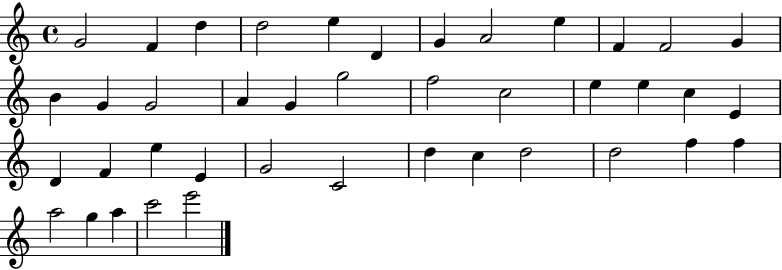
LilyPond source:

{
  \clef treble
  \time 4/4
  \defaultTimeSignature
  \key c \major
  g'2 f'4 d''4 | d''2 e''4 d'4 | g'4 a'2 e''4 | f'4 f'2 g'4 | \break b'4 g'4 g'2 | a'4 g'4 g''2 | f''2 c''2 | e''4 e''4 c''4 e'4 | \break d'4 f'4 e''4 e'4 | g'2 c'2 | d''4 c''4 d''2 | d''2 f''4 f''4 | \break a''2 g''4 a''4 | c'''2 e'''2 | \bar "|."
}